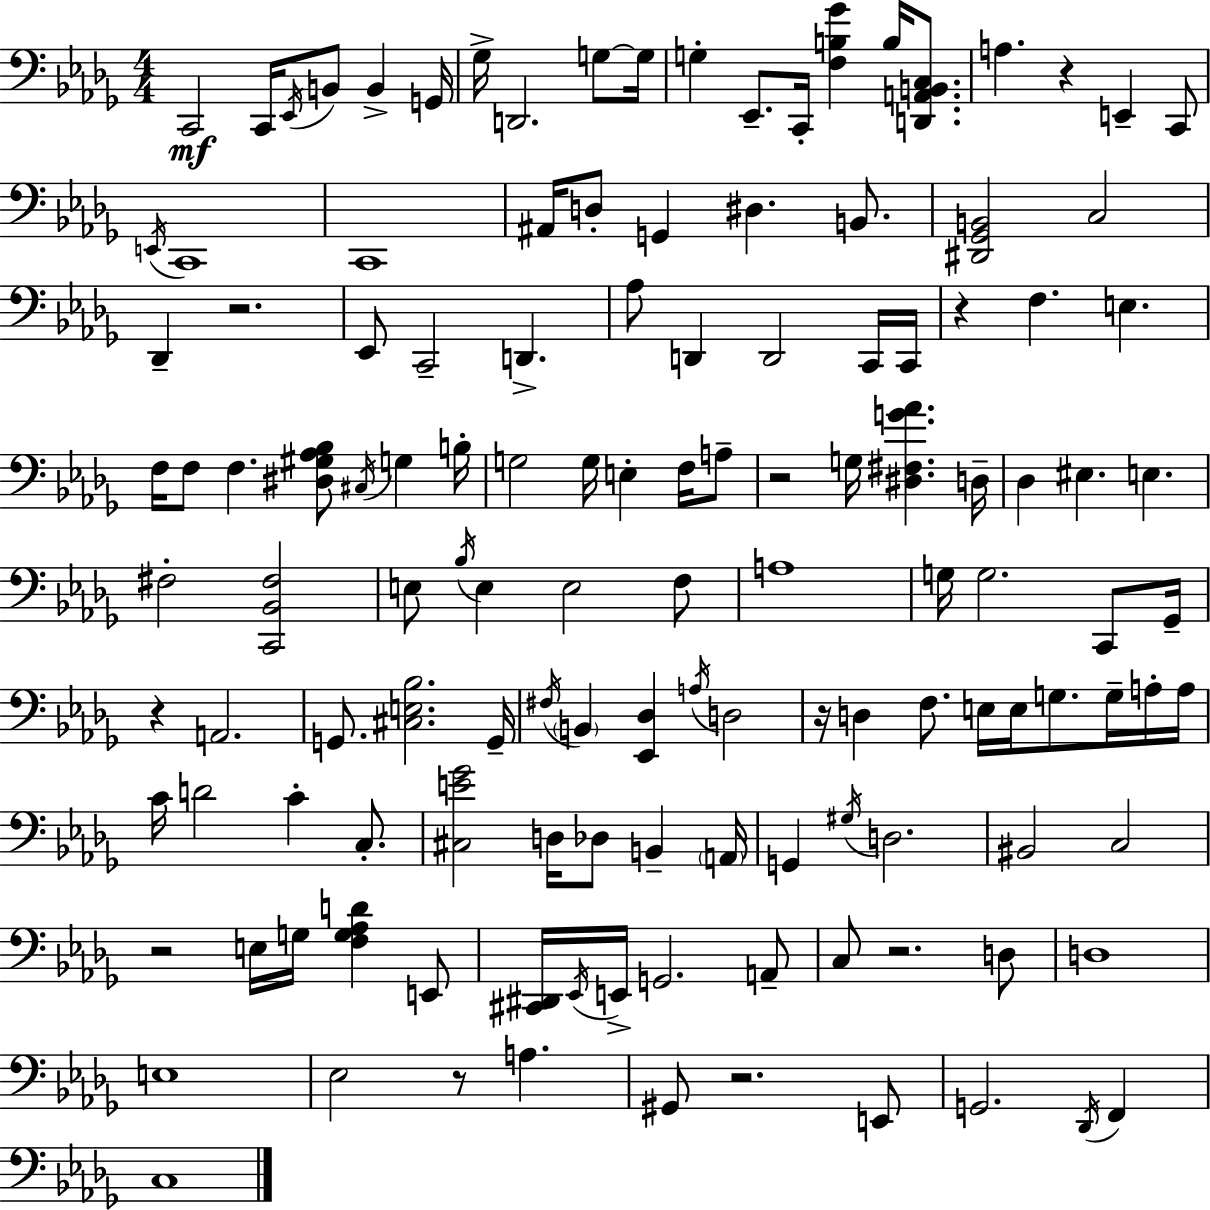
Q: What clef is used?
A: bass